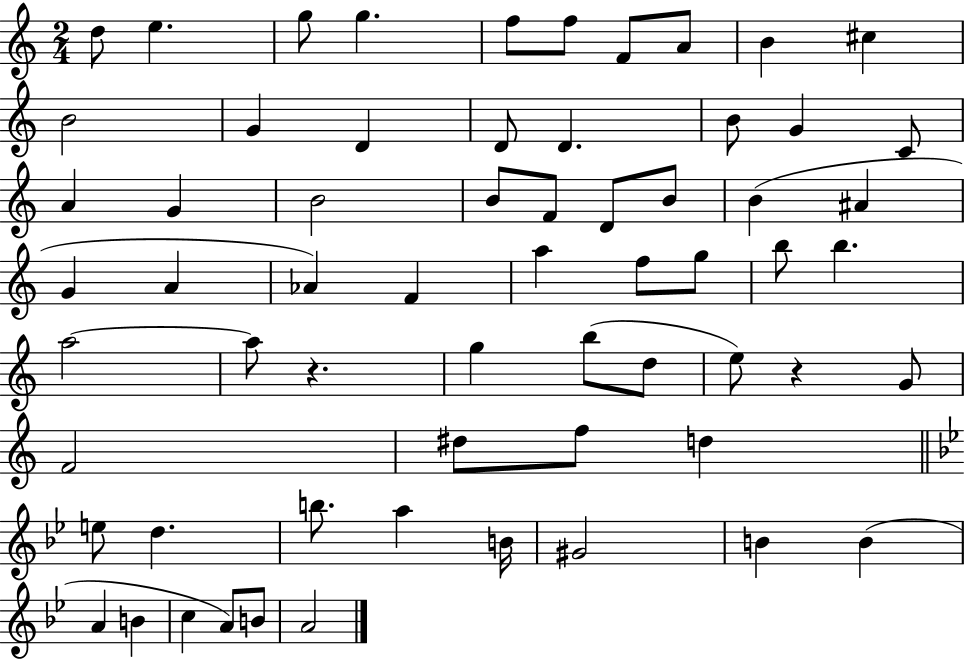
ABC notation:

X:1
T:
M:2/4
L:1/8
K:C
d e3 | g g3 | f f F A | B2 ^c2 |
B4 | G2 D2 | D D3 | B G2 C |
A2 G2 | B4 | B F D B | (B2 ^A2 |
G2 A2 | _A2) F2 | a2 f g | b b3 |
a4- | a z3 | g2 (b d | e) z2 G |
F4 | ^d f =d2 ||
K:Gm
=e d3 | =b3/2 a2 =B/2 | ^G4 | =B2 (=B2 |
A2 =B2 | c2 A) =B | A4 |]